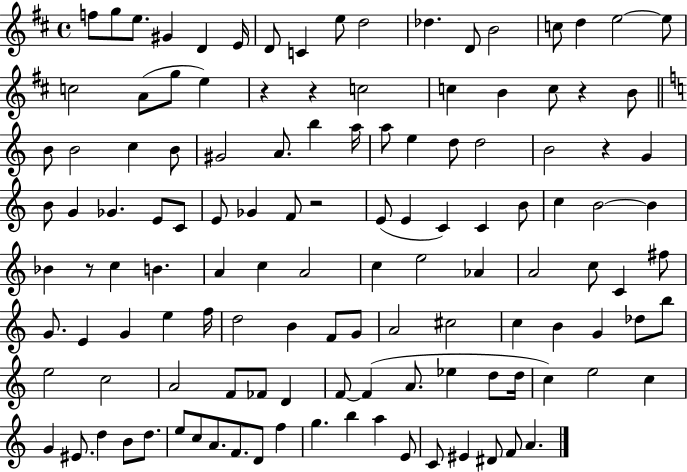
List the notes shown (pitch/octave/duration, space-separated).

F5/e G5/e E5/e. G#4/q D4/q E4/s D4/e C4/q E5/e D5/h Db5/q. D4/e B4/h C5/e D5/q E5/h E5/e C5/h A4/e G5/e E5/q R/q R/q C5/h C5/q B4/q C5/e R/q B4/e B4/e B4/h C5/q B4/e G#4/h A4/e. B5/q A5/s A5/e E5/q D5/e D5/h B4/h R/q G4/q B4/e G4/q Gb4/q. E4/e C4/e E4/e Gb4/q F4/e R/h E4/e E4/q C4/q C4/q B4/e C5/q B4/h B4/q Bb4/q R/e C5/q B4/q. A4/q C5/q A4/h C5/q E5/h Ab4/q A4/h C5/e C4/q F#5/e G4/e. E4/q G4/q E5/q F5/s D5/h B4/q F4/e G4/e A4/h C#5/h C5/q B4/q G4/q Db5/e B5/e E5/h C5/h A4/h F4/e Fb4/e D4/q F4/e F4/q A4/e. Eb5/q D5/e D5/s C5/q E5/h C5/q G4/q E#4/e. D5/q B4/e D5/e. E5/e C5/e A4/e. F4/e. D4/e F5/q G5/q. B5/q A5/q E4/e C4/e E#4/q D#4/e F4/e A4/q.